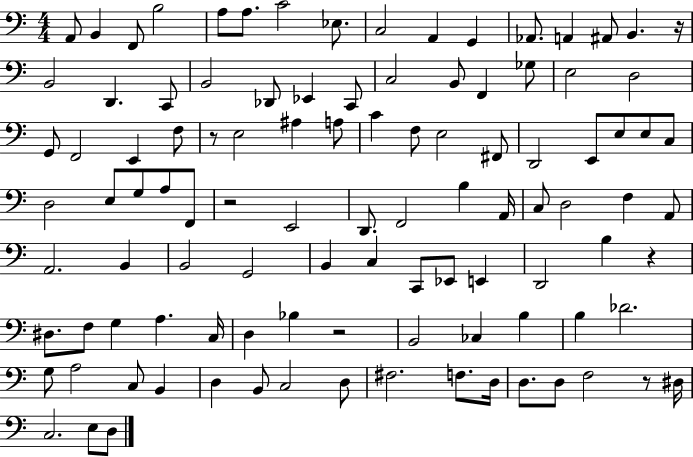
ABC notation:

X:1
T:
M:4/4
L:1/8
K:C clef=bass
A,, B,,2 F,, B,4 | A, A,3/2 C4 _E,3/2 | C,4 A,,2 G,,2 | _A,,3/2 =A,,2 ^A,, B,,3 z/2 |
B,,4 D,,3 C,, | B,,4 _D,, _E,,2 C,, | C,4 B,, F,,2 _G, | E,4 D,4 |
G,, F,,4 E,,2 F, | z E,4 ^A,2 =A, | C2 F, E,4 ^F,, | D,,4 E,, E, E, C, |
D,4 E, G, A, F,, | z4 E,,4 | D,,3/2 F,,4 B,2 A,,/2 | C, D,4 F,2 A,, |
A,,6 B,,2 | B,,4 G,,4 | B,,2 C,2 C,, _E,, =E,,2 | D,,4 B,2 z2 |
^D,3/2 F, G,2 A,3 C,/2 | D,2 _B,2 z4 | B,,4 _C,2 B,2 | B,2 _D6 |
G, A,4 C, B,,2 | D,2 B,, C,4 D, | ^F,6 =F,3/2 D,/2 | D,3/2 D, F,4 z ^D,/2 |
C,6 E, D, |]